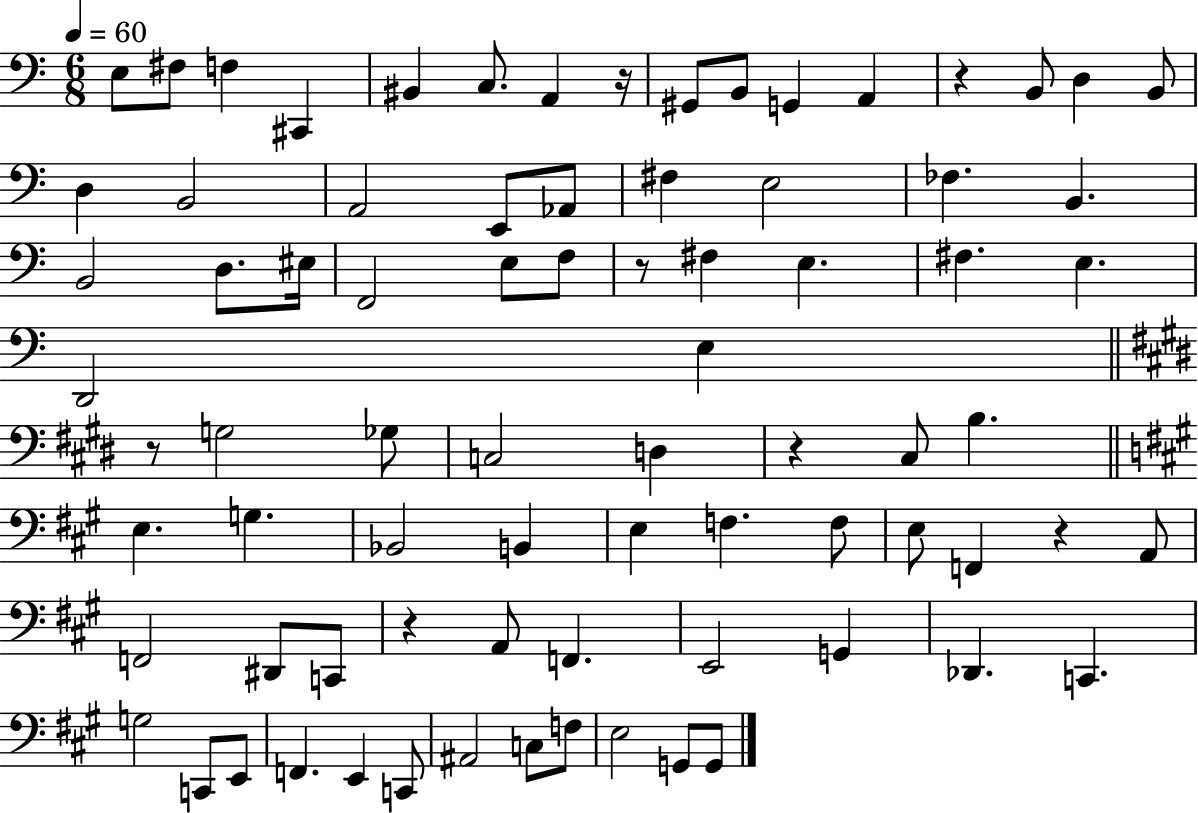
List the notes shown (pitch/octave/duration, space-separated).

E3/e F#3/e F3/q C#2/q B#2/q C3/e. A2/q R/s G#2/e B2/e G2/q A2/q R/q B2/e D3/q B2/e D3/q B2/h A2/h E2/e Ab2/e F#3/q E3/h Fb3/q. B2/q. B2/h D3/e. E#3/s F2/h E3/e F3/e R/e F#3/q E3/q. F#3/q. E3/q. D2/h E3/q R/e G3/h Gb3/e C3/h D3/q R/q C#3/e B3/q. E3/q. G3/q. Bb2/h B2/q E3/q F3/q. F3/e E3/e F2/q R/q A2/e F2/h D#2/e C2/e R/q A2/e F2/q. E2/h G2/q Db2/q. C2/q. G3/h C2/e E2/e F2/q. E2/q C2/e A#2/h C3/e F3/e E3/h G2/e G2/e